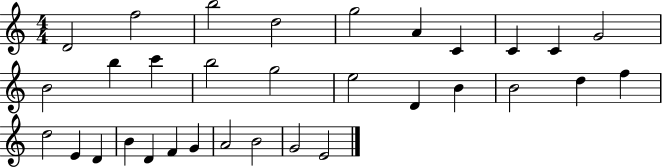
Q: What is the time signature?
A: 4/4